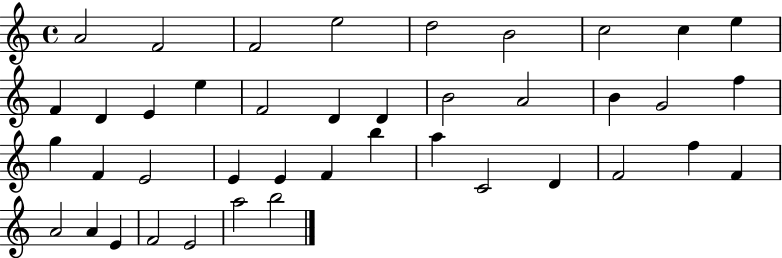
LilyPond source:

{
  \clef treble
  \time 4/4
  \defaultTimeSignature
  \key c \major
  a'2 f'2 | f'2 e''2 | d''2 b'2 | c''2 c''4 e''4 | \break f'4 d'4 e'4 e''4 | f'2 d'4 d'4 | b'2 a'2 | b'4 g'2 f''4 | \break g''4 f'4 e'2 | e'4 e'4 f'4 b''4 | a''4 c'2 d'4 | f'2 f''4 f'4 | \break a'2 a'4 e'4 | f'2 e'2 | a''2 b''2 | \bar "|."
}